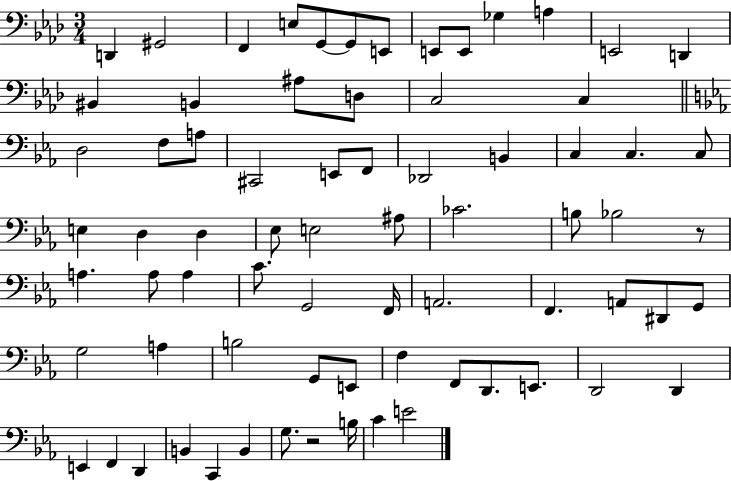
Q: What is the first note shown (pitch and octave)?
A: D2